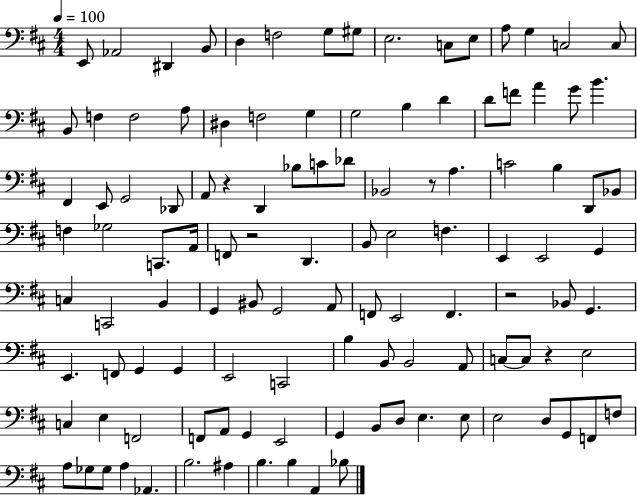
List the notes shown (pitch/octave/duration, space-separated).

E2/e Ab2/h D#2/q B2/e D3/q F3/h G3/e G#3/e E3/h. C3/e E3/e A3/e G3/q C3/h C3/e B2/e F3/q F3/h A3/e D#3/q F3/h G3/q G3/h B3/q D4/q D4/e F4/e A4/q G4/e B4/q. F#2/q E2/e G2/h Db2/e A2/e R/q D2/q Bb3/e C4/e Db4/e Bb2/h R/e A3/q. C4/h B3/q D2/e Bb2/e F3/q Gb3/h C2/e. A2/s F2/e R/h D2/q. B2/e E3/h F3/q. E2/q E2/h G2/q C3/q C2/h B2/q G2/q B#2/e G2/h A2/e F2/e E2/h F2/q. R/h Bb2/e G2/q. E2/q. F2/e G2/q G2/q E2/h C2/h B3/q B2/e B2/h A2/e C3/e C3/e R/q E3/h C3/q E3/q F2/h F2/e A2/e G2/q E2/h G2/q B2/e D3/e E3/q. E3/e E3/h D3/e G2/e F2/e F3/e A3/e Gb3/e Gb3/e A3/q Ab2/q. B3/h. A#3/q B3/q. B3/q A2/q Bb3/e